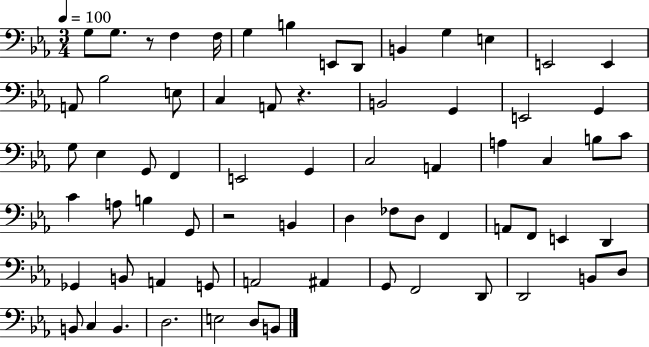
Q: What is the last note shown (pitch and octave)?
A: B2